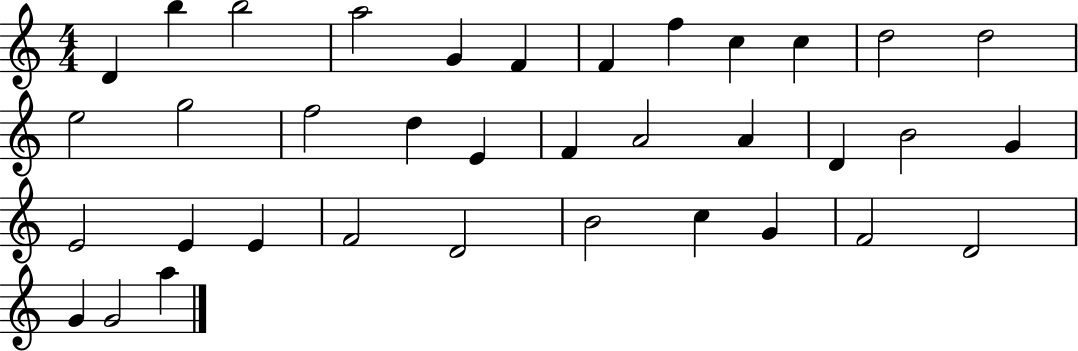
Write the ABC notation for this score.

X:1
T:
M:4/4
L:1/8
K:C
D2 b2 b4 | a4 G2 F2 | F2 f2 c2 c2 | d4 d4 |
e4 g4 | f4 d2 E2 | F2 A4 A2 | D2 B4 G2 |
E4 E2 E2 | F4 D4 | B4 c2 G2 | F4 D4 |
G2 G4 a2 |]